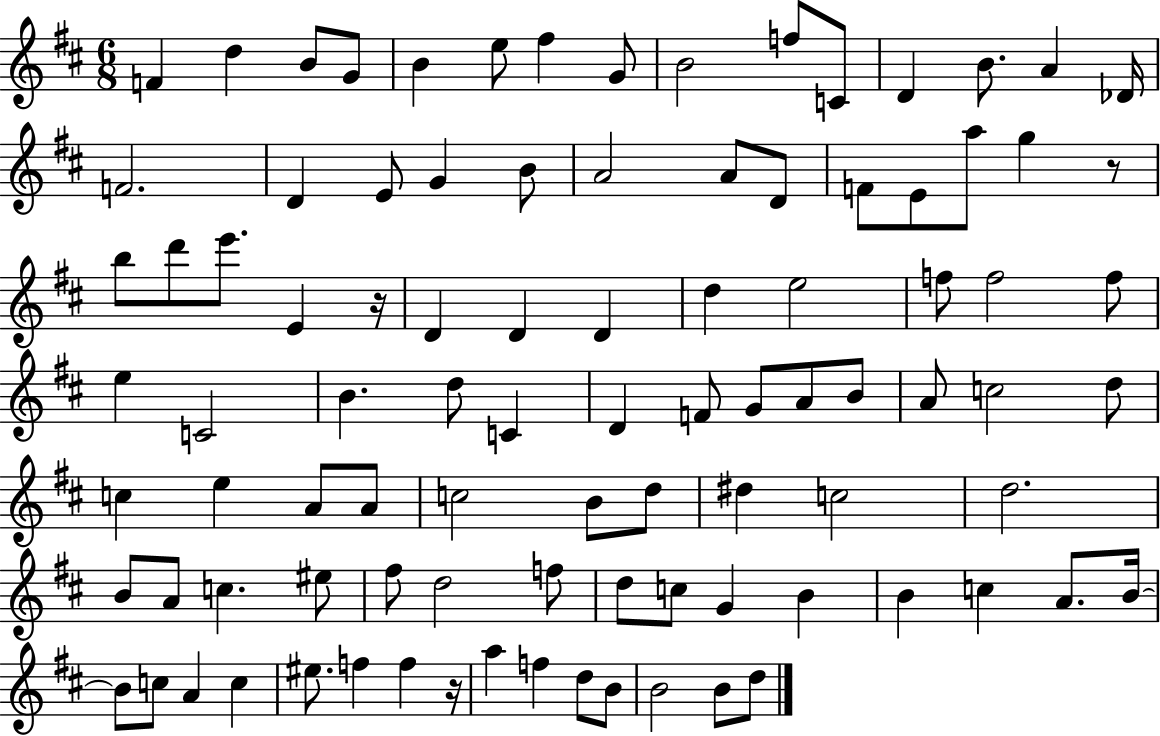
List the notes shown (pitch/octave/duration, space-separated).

F4/q D5/q B4/e G4/e B4/q E5/e F#5/q G4/e B4/h F5/e C4/e D4/q B4/e. A4/q Db4/s F4/h. D4/q E4/e G4/q B4/e A4/h A4/e D4/e F4/e E4/e A5/e G5/q R/e B5/e D6/e E6/e. E4/q R/s D4/q D4/q D4/q D5/q E5/h F5/e F5/h F5/e E5/q C4/h B4/q. D5/e C4/q D4/q F4/e G4/e A4/e B4/e A4/e C5/h D5/e C5/q E5/q A4/e A4/e C5/h B4/e D5/e D#5/q C5/h D5/h. B4/e A4/e C5/q. E#5/e F#5/e D5/h F5/e D5/e C5/e G4/q B4/q B4/q C5/q A4/e. B4/s B4/e C5/e A4/q C5/q E#5/e. F5/q F5/q R/s A5/q F5/q D5/e B4/e B4/h B4/e D5/e